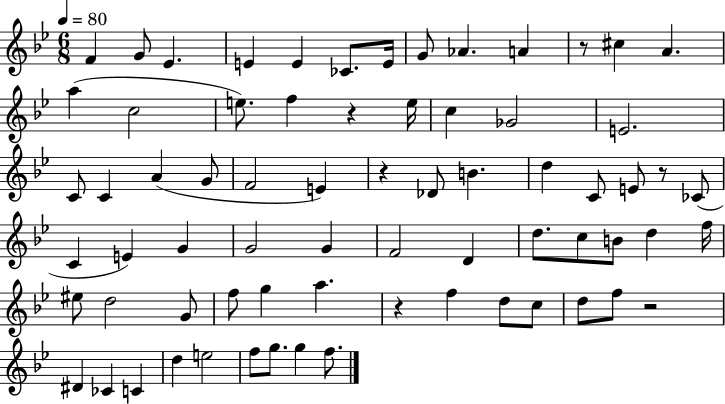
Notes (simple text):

F4/q G4/e Eb4/q. E4/q E4/q Cb4/e. E4/s G4/e Ab4/q. A4/q R/e C#5/q A4/q. A5/q C5/h E5/e. F5/q R/q E5/s C5/q Gb4/h E4/h. C4/e C4/q A4/q G4/e F4/h E4/q R/q Db4/e B4/q. D5/q C4/e E4/e R/e Cb4/e C4/q E4/q G4/q G4/h G4/q F4/h D4/q D5/e. C5/e B4/e D5/q F5/s E#5/e D5/h G4/e F5/e G5/q A5/q. R/q F5/q D5/e C5/e D5/e F5/e R/h D#4/q Cb4/q C4/q D5/q E5/h F5/e G5/e. G5/q F5/e.